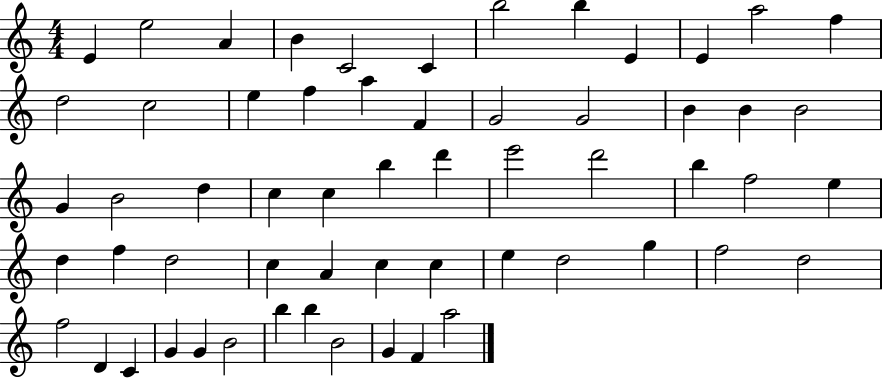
{
  \clef treble
  \numericTimeSignature
  \time 4/4
  \key c \major
  e'4 e''2 a'4 | b'4 c'2 c'4 | b''2 b''4 e'4 | e'4 a''2 f''4 | \break d''2 c''2 | e''4 f''4 a''4 f'4 | g'2 g'2 | b'4 b'4 b'2 | \break g'4 b'2 d''4 | c''4 c''4 b''4 d'''4 | e'''2 d'''2 | b''4 f''2 e''4 | \break d''4 f''4 d''2 | c''4 a'4 c''4 c''4 | e''4 d''2 g''4 | f''2 d''2 | \break f''2 d'4 c'4 | g'4 g'4 b'2 | b''4 b''4 b'2 | g'4 f'4 a''2 | \break \bar "|."
}